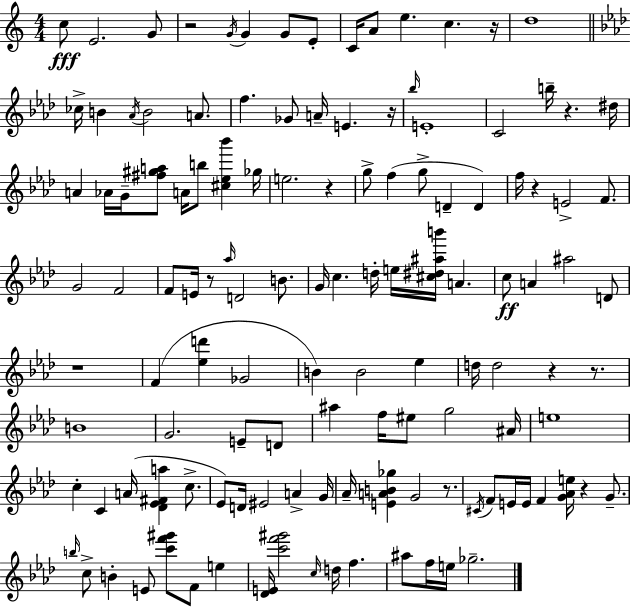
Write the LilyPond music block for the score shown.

{
  \clef treble
  \numericTimeSignature
  \time 4/4
  \key c \major
  c''8\fff e'2. g'8 | r2 \acciaccatura { g'16 } g'4 g'8 e'8-. | c'16 a'8 e''4. c''4. r16 | d''1 | \break \bar "||" \break \key aes \major ces''16-> b'4 \acciaccatura { aes'16 } b'2 a'8. | f''4. ges'8 a'16-- e'4. r16 | \grace { bes''16 } e'1-. | c'2 b''16-- r4. dis''16 | \break a'4 aes'16 g'16-- <fis'' gis'' a''>8 a'16 b''8 <cis'' ees'' bes'''>4 ges''16 | e''2. r4 | g''8-> f''4( g''8-> d'4-- d'4) | f''16 r4 e'2-> f'8. | \break g'2 f'2 | f'8 e'16 r8 \grace { aes''16 } d'2 b'8. | g'16 c''4. d''16-. e''16 <cis'' dis'' ais'' b'''>16 a'4. | c''8\ff a'4 ais''2 d'8 | \break r1 | f'4( <ees'' d'''>4 ges'2 | b'4) b'2 ees''4 | d''16 d''2 r4 r8. | \break b'1 | g'2. e'8-- d'8 | ais''4 f''16 eis''8 g''2 ais'16 | e''1 | \break c''4-. c'4 a'16( <des' ees' fis' a''>4 c''8.-> | ees'8) d'16 eis'2 a'4-> g'16 | aes'16-- <e' a' b' ges''>4 g'2 r8. | \acciaccatura { cis'16 } f'8 e'16 e'16 f'4 <g' aes' e''>16 r4 g'8.-- | \break \grace { b''16 } c''8-> b'4-. e'8 <c''' f''' gis'''>8 f'8 e''4 | <des' e'>16 <c''' f''' gis'''>2 \grace { c''16 } d''16 f''4. | ais''8 f''16 e''16 ges''2.-- | \bar "|."
}